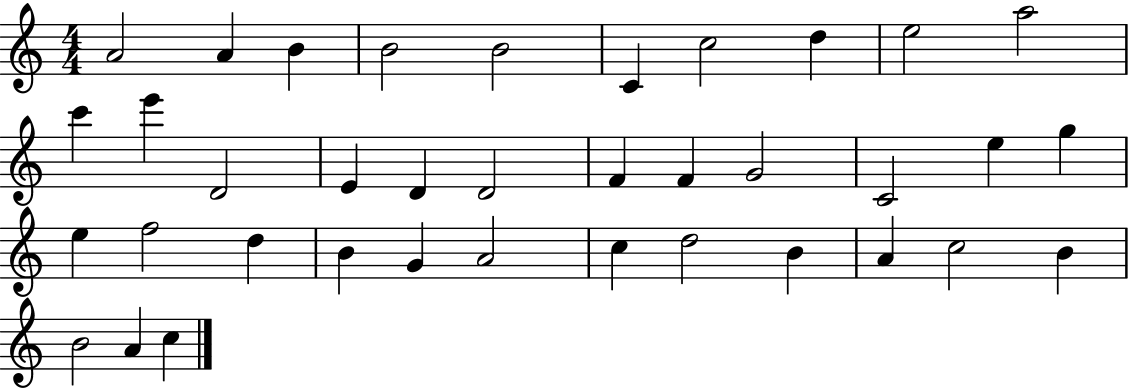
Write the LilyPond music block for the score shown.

{
  \clef treble
  \numericTimeSignature
  \time 4/4
  \key c \major
  a'2 a'4 b'4 | b'2 b'2 | c'4 c''2 d''4 | e''2 a''2 | \break c'''4 e'''4 d'2 | e'4 d'4 d'2 | f'4 f'4 g'2 | c'2 e''4 g''4 | \break e''4 f''2 d''4 | b'4 g'4 a'2 | c''4 d''2 b'4 | a'4 c''2 b'4 | \break b'2 a'4 c''4 | \bar "|."
}